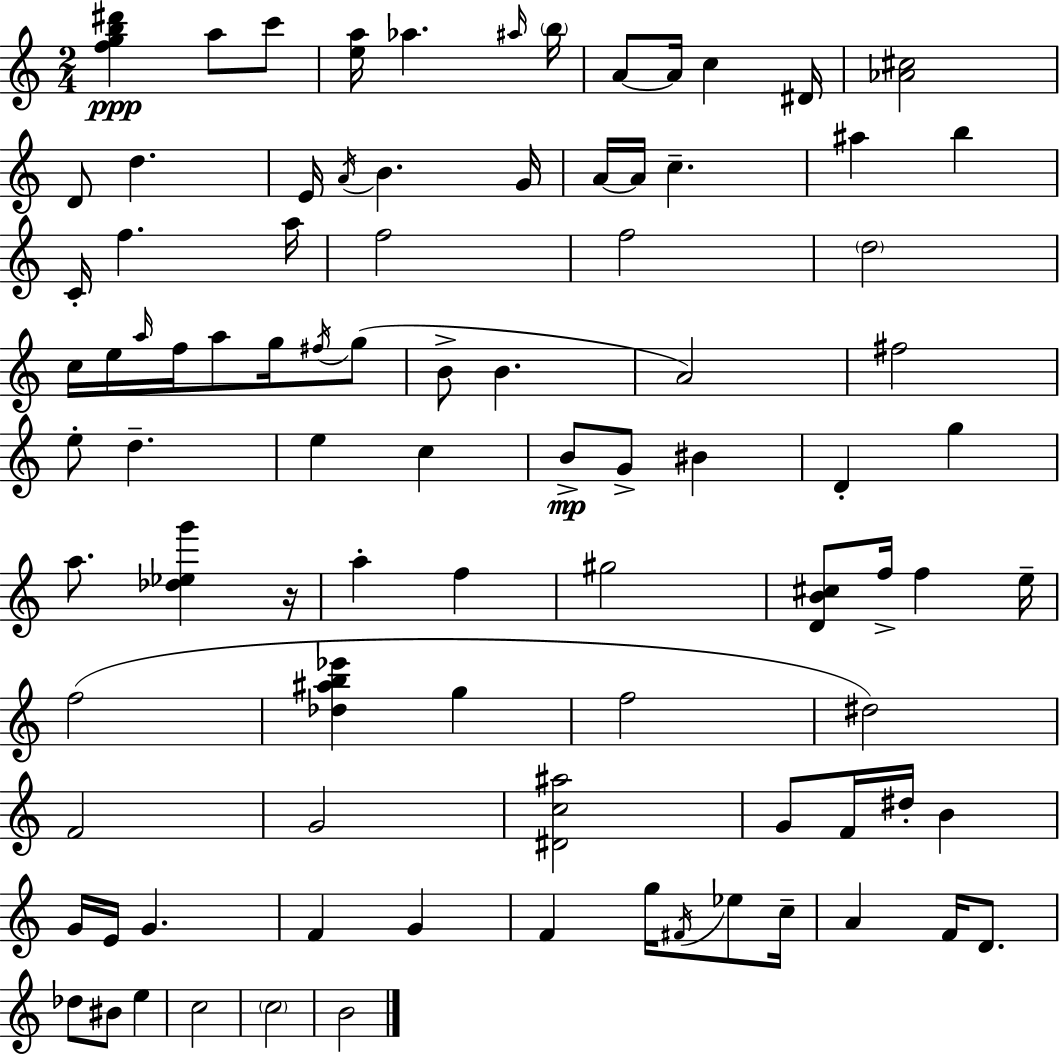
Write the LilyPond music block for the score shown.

{
  \clef treble
  \numericTimeSignature
  \time 2/4
  \key a \minor
  <f'' g'' b'' dis'''>4\ppp a''8 c'''8 | <e'' a''>16 aes''4. \grace { ais''16 } \parenthesize b''16 | a'8~ a'16 c''4 dis'16 | <aes' cis''>2 | \break d'8 d''4. | e'16 \acciaccatura { a'16 } b'4. g'16 | a'16~ a'16 c''4.-- | ais''4 b''4 | \break c'16-. f''4. a''16 | f''2 | f''2 | \parenthesize d''2 | \break c''16 e''16 \grace { a''16 } f''16 a''8 g''16 \acciaccatura { fis''16 }( g''8 | b'8-> b'4. | a'2) | fis''2 | \break e''8-. d''4.-- | e''4 c''4 | b'8->\mp g'8-> bis'4 | d'4-. g''4 | \break a''8. <des'' ees'' g'''>4 r16 | a''4-. f''4 | gis''2 | <d' b' cis''>8 f''16-> f''4 e''16-- | \break f''2( | <des'' ais'' b'' ees'''>4 g''4 | f''2 | dis''2) | \break f'2 | g'2 | <dis' c'' ais''>2 | g'8 f'16 dis''16-. b'4 | \break g'16 e'16 g'4. | f'4 g'4 | f'4 g''16 \acciaccatura { fis'16 } ees''8 c''16-- | a'4 f'16 d'8. | \break des''8 bis'8 e''4 | c''2 | \parenthesize c''2 | b'2 | \break \bar "|."
}